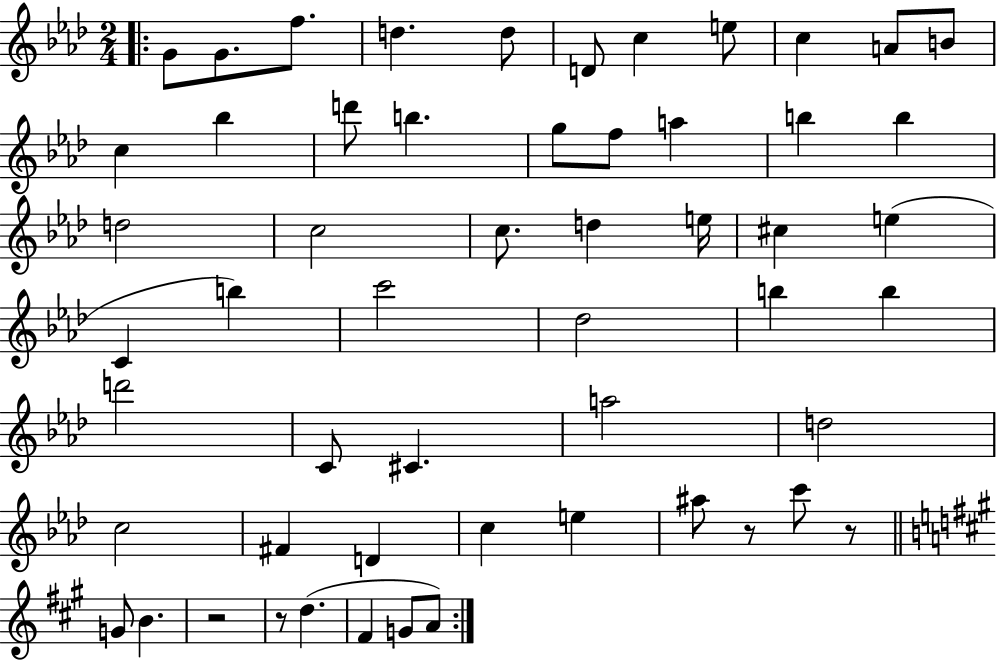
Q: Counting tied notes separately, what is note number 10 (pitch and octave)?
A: A4